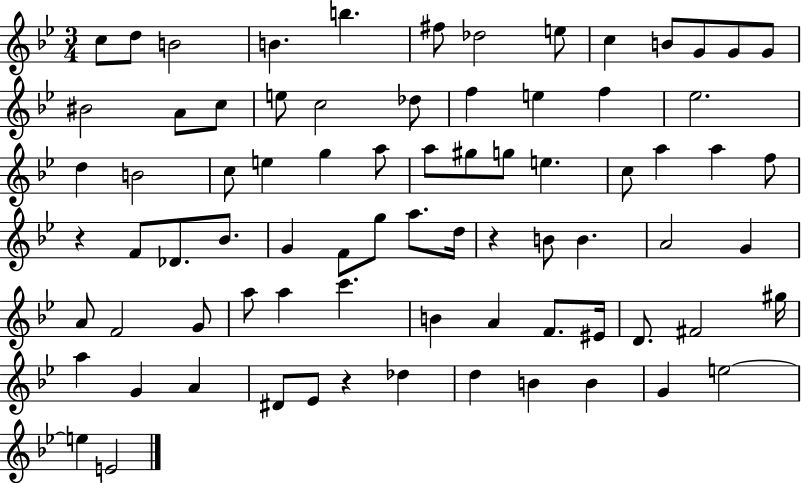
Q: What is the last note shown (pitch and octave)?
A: E4